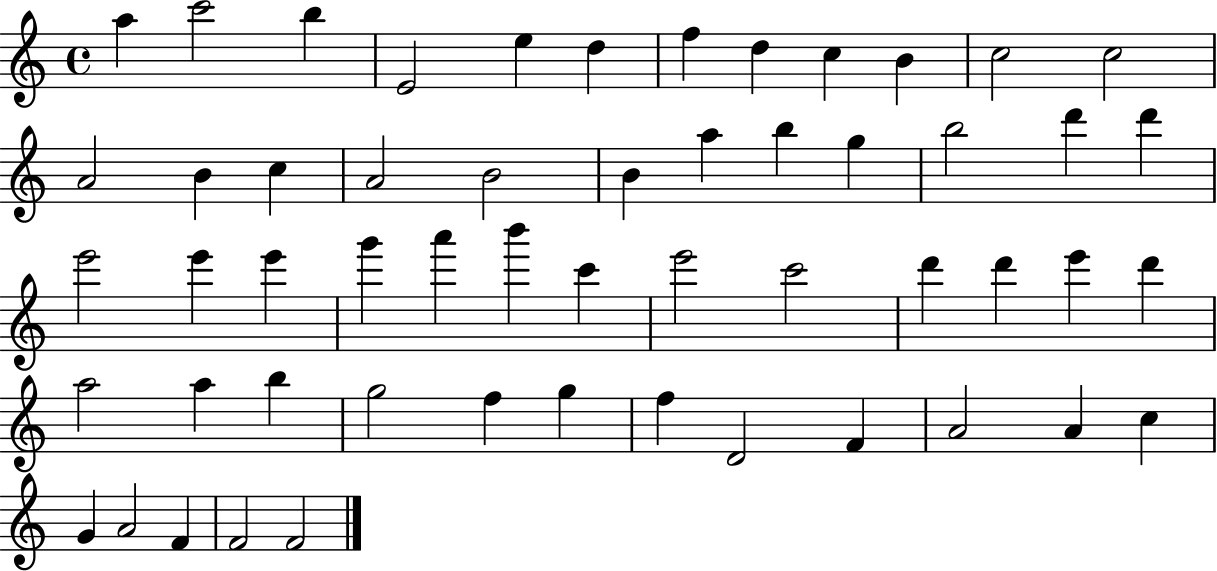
{
  \clef treble
  \time 4/4
  \defaultTimeSignature
  \key c \major
  a''4 c'''2 b''4 | e'2 e''4 d''4 | f''4 d''4 c''4 b'4 | c''2 c''2 | \break a'2 b'4 c''4 | a'2 b'2 | b'4 a''4 b''4 g''4 | b''2 d'''4 d'''4 | \break e'''2 e'''4 e'''4 | g'''4 a'''4 b'''4 c'''4 | e'''2 c'''2 | d'''4 d'''4 e'''4 d'''4 | \break a''2 a''4 b''4 | g''2 f''4 g''4 | f''4 d'2 f'4 | a'2 a'4 c''4 | \break g'4 a'2 f'4 | f'2 f'2 | \bar "|."
}